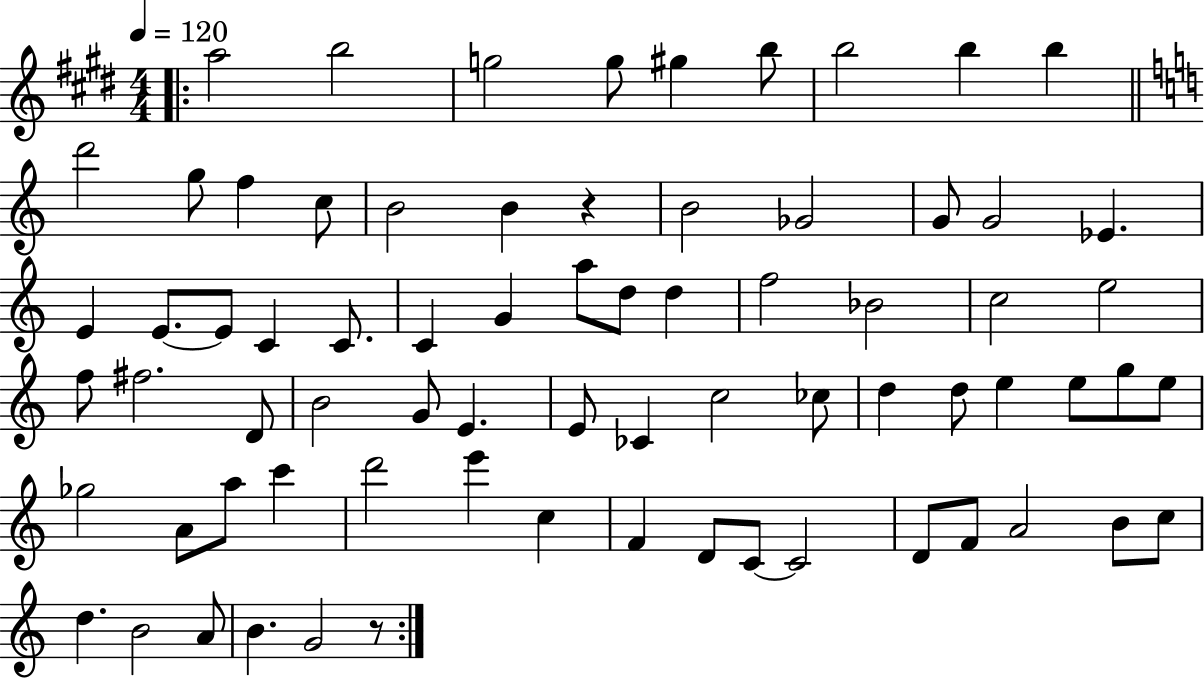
X:1
T:
M:4/4
L:1/8
Q:1/4=120
K:E
|: a4 b4 | =g4 =g ^g2 b | b4 b2 b2 ||
K:C
d'4 g f2 c | B4 B2 z2 | B4 _G4 | G G4 _E3 |
E2 E3/2- E C2 C3/2 | C2 G2 a d d2 | f4 _B4 | c4 e4 |
f ^f6 D | B4 G E3 | E _C2 =c4 _c | d2 d e2 e g e |
_g4 A a c'2 | d'4 e'2 c2 | F2 D C- C4 | D F A4 B c |
d3 B4 A | B3 G4 z :|